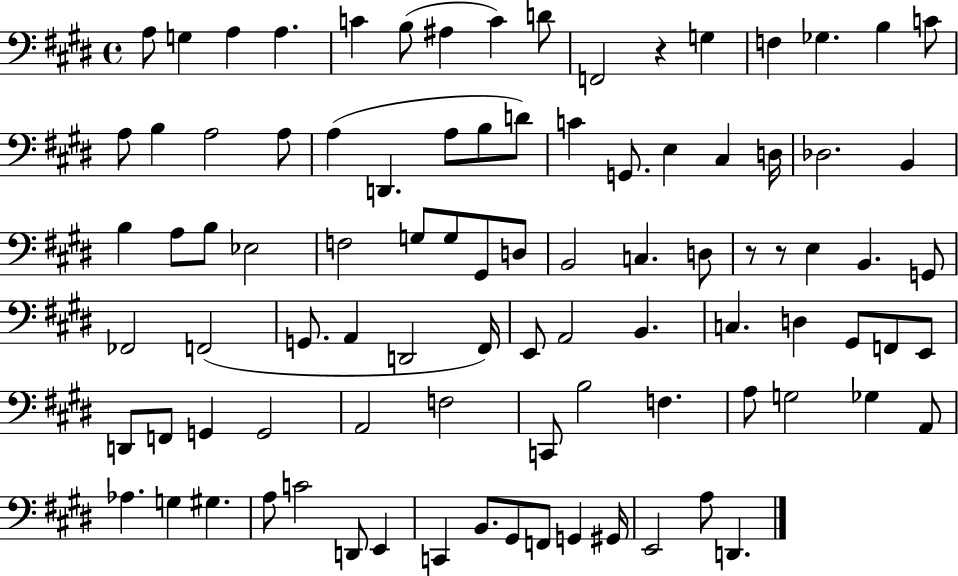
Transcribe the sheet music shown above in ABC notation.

X:1
T:
M:C
L:1/8
K:E clef=bass
A, =G,2 A,2 A,3 | =C2 (B, ^A,2 =C2) =D | =F,,4 z2 =G,2 | =F,2 _G,3 B,2 =C |
A, B,2 A,4 A, | (A,2 =D,,3 A, B, =D) | =C2 =G,,3/2 E,2 ^C,2 =D,/2 | _D,6 B,,2 |
B,2 A, B, _E,4 | =F,4 =G, =G, ^G,, =D, | B,,4 =C,3 =D, | z z E,2 B,,3 =G,, |
_F,,4 (=F,,4 | =G,,3/2 A,,2 =D,,4 F,,/2) | E,, A,,4 B,,3 | =C,3 =D,2 G,, =F,, E,, |
=D,, =F,, =G,,2 =G,,4 | A,,4 =F,4 | =C,, B,4 =F,3 | A, =G,4 _G,2 A,, |
_A,3 =G,2 ^G,3 | A, =C4 =D,, E,,2 | =C,,2 B,,3/2 G,, =F,, =G,,2 ^G,,/2 | E,,4 A, =D,,3 |]